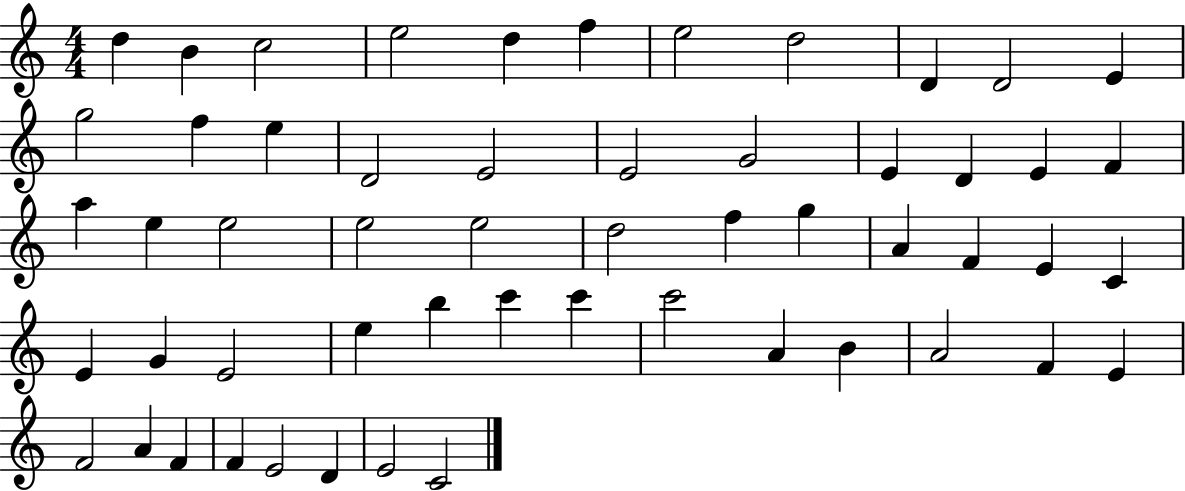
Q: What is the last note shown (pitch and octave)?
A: C4